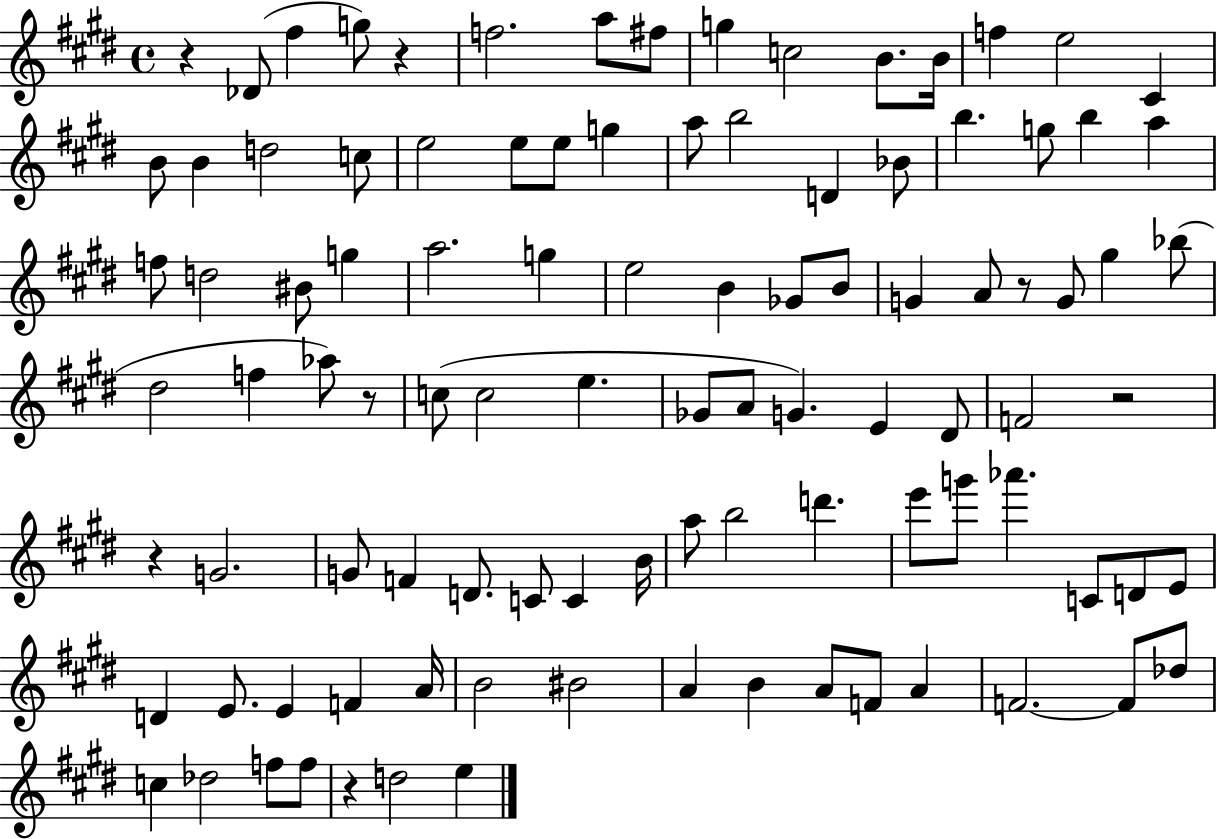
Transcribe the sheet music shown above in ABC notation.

X:1
T:
M:C
L:1/8
K:E
z2 (_D f2 =g) z2 | =f6 a ^f | =g2 =c4 B3/2 B/2 | =f2 e4 C2 |
B B2 =d4 =c | e4 e e =g2 | a b4 =D2 _B | b3 =g b2 a2 |
=f =d4 ^B =g2 | a6 =g2 | e4 B2 _G B | =G2 A z =G ^g2 (_b |
d4 =f2 _a) z | (=c =c4 e3 | _G A =G3) E2 D | =F4 z4 |
z2 =G6 | =G =F2 =D3/2 =C =C2 B/2 | a b4 =d'3 | e' =g' _a'3 =C =D E |
=D2 E3/2 E2 =F2 A/2 | B4 ^B4 | A2 B2 A =F A2 | =F6- =F _d |
=c2 _d4 =f =f | z2 =d4 e2 |]